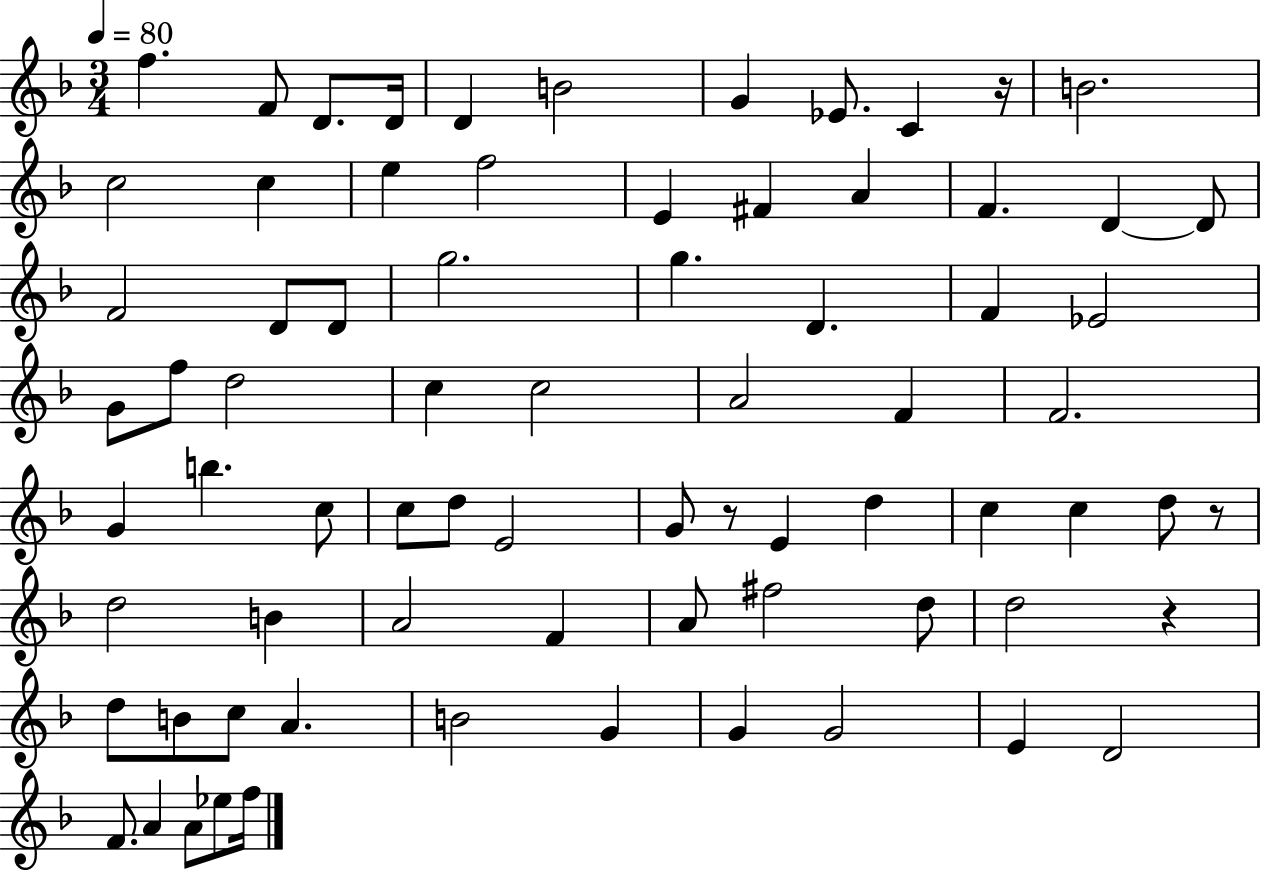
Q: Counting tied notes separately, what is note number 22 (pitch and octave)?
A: D4